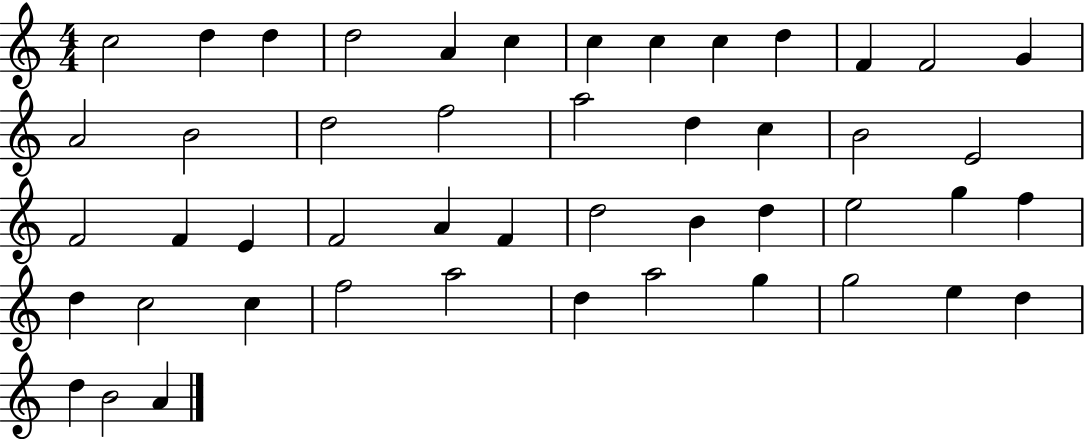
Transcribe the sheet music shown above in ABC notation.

X:1
T:
M:4/4
L:1/8
K:C
c4 d2 d2 | d4 A2 c2 | c2 c2 c2 d2 | F2 F4 G2 |
A4 B4 | d4 f4 | a4 d2 c2 | B4 E4 |
F4 F2 E2 | F4 A2 F2 | d4 B2 d2 | e4 g2 f2 |
d2 c4 c2 | f4 a4 | d2 a4 g2 | g4 e2 d2 |
d2 B4 A2 |]